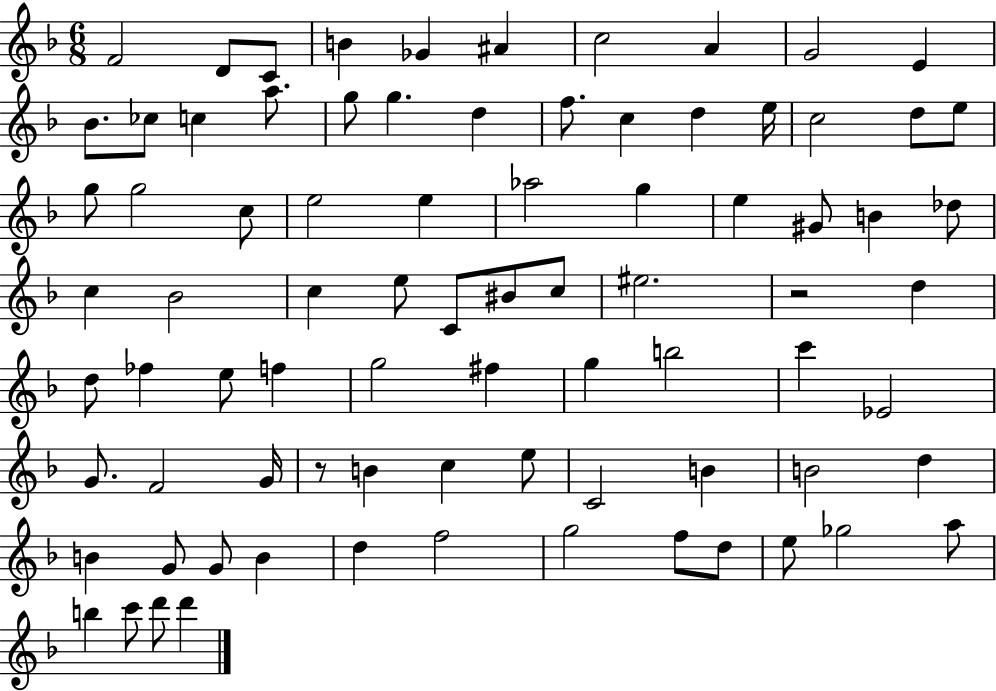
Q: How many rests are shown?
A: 2